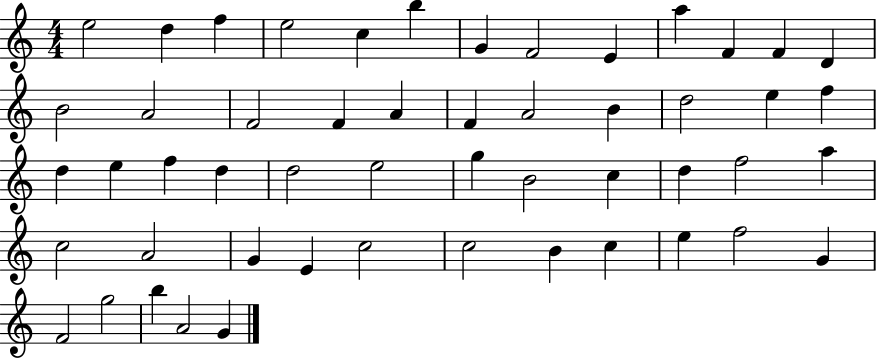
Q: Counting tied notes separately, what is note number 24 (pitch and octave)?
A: F5